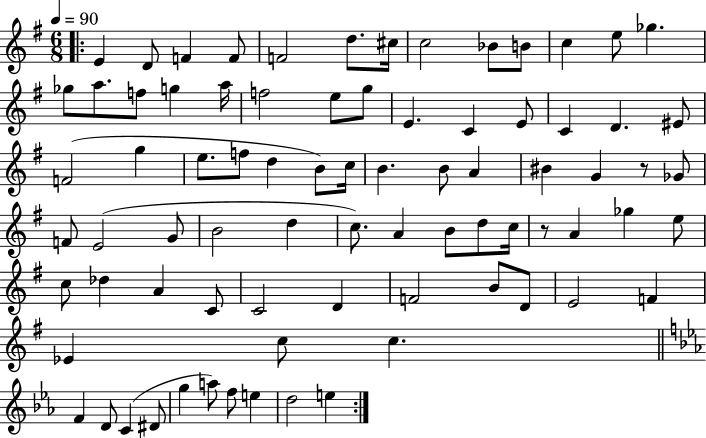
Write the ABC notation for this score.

X:1
T:
M:6/8
L:1/8
Q:1/4=90
K:G
|: E2 D =F2 =F | =F4 d3/2 ^c/2 | c4 _B =B | c2 e _g3 |
_g a3/2 =f =g2 a/2 | =f4 e g | E3 C2 E | C2 D3 ^E |
(=F4 g2 | e3/2 =f d2 B) c/2 | B3 B A2 | ^B2 G2 z _G |
=F (E4 G | B4 d2 | c3/2) A2 B d c/2 | z A2 _g2 e |
c _d2 A2 C | C4 D2 | =F4 B D | E4 =F2 |
_E2 c c3 ||
K:Cm
F2 D (C2 ^D | g2 =a) f =e2 | d4 =e2 :|